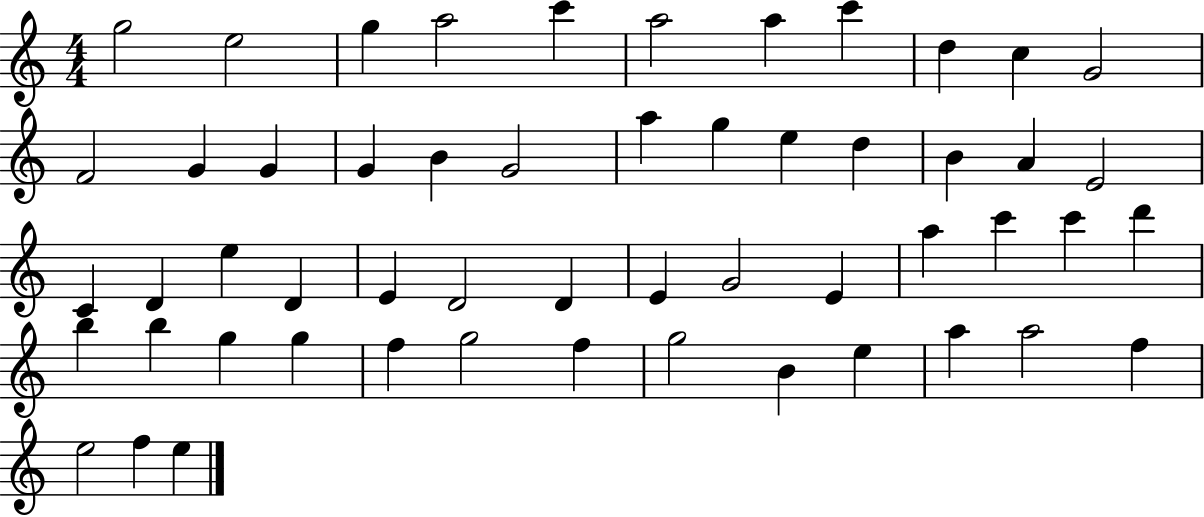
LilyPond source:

{
  \clef treble
  \numericTimeSignature
  \time 4/4
  \key c \major
  g''2 e''2 | g''4 a''2 c'''4 | a''2 a''4 c'''4 | d''4 c''4 g'2 | \break f'2 g'4 g'4 | g'4 b'4 g'2 | a''4 g''4 e''4 d''4 | b'4 a'4 e'2 | \break c'4 d'4 e''4 d'4 | e'4 d'2 d'4 | e'4 g'2 e'4 | a''4 c'''4 c'''4 d'''4 | \break b''4 b''4 g''4 g''4 | f''4 g''2 f''4 | g''2 b'4 e''4 | a''4 a''2 f''4 | \break e''2 f''4 e''4 | \bar "|."
}